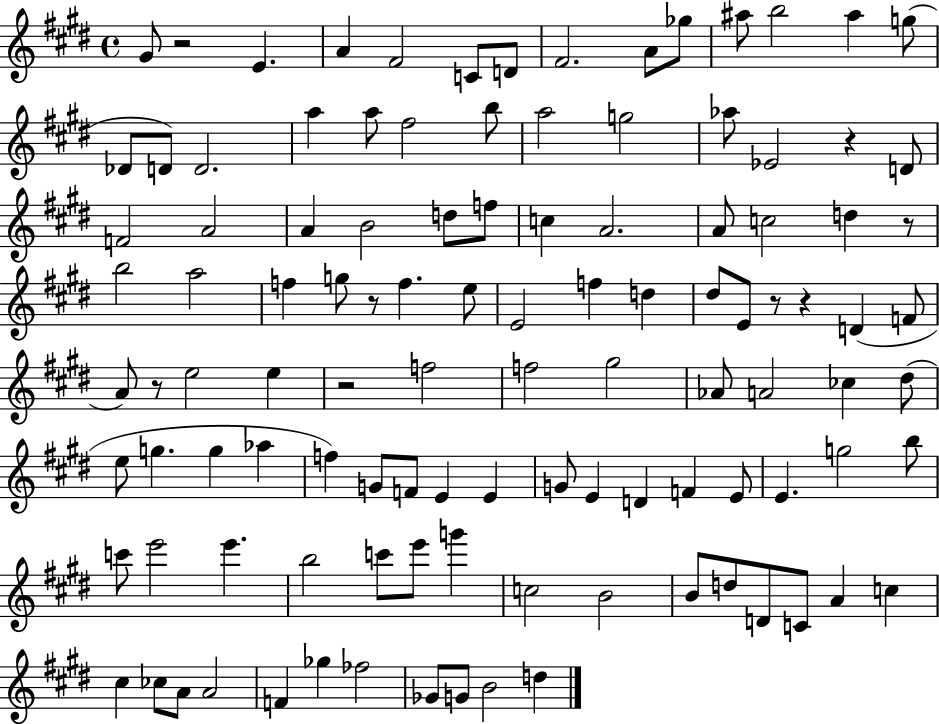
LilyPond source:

{
  \clef treble
  \time 4/4
  \defaultTimeSignature
  \key e \major
  gis'8 r2 e'4. | a'4 fis'2 c'8 d'8 | fis'2. a'8 ges''8 | ais''8 b''2 ais''4 g''8( | \break des'8 d'8) d'2. | a''4 a''8 fis''2 b''8 | a''2 g''2 | aes''8 ees'2 r4 d'8 | \break f'2 a'2 | a'4 b'2 d''8 f''8 | c''4 a'2. | a'8 c''2 d''4 r8 | \break b''2 a''2 | f''4 g''8 r8 f''4. e''8 | e'2 f''4 d''4 | dis''8 e'8 r8 r4 d'4( f'8 | \break a'8) r8 e''2 e''4 | r2 f''2 | f''2 gis''2 | aes'8 a'2 ces''4 dis''8( | \break e''8 g''4. g''4 aes''4 | f''4) g'8 f'8 e'4 e'4 | g'8 e'4 d'4 f'4 e'8 | e'4. g''2 b''8 | \break c'''8 e'''2 e'''4. | b''2 c'''8 e'''8 g'''4 | c''2 b'2 | b'8 d''8 d'8 c'8 a'4 c''4 | \break cis''4 ces''8 a'8 a'2 | f'4 ges''4 fes''2 | ges'8 g'8 b'2 d''4 | \bar "|."
}